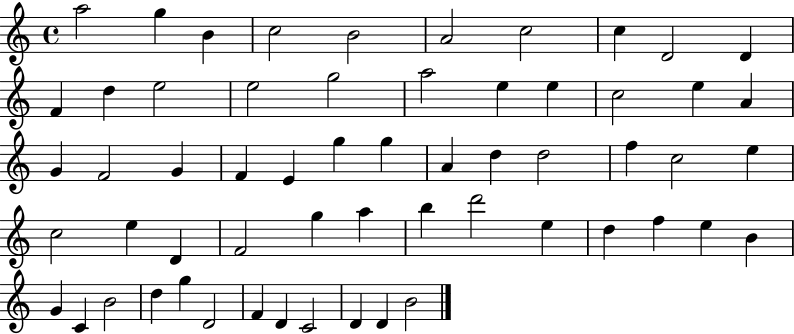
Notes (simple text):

A5/h G5/q B4/q C5/h B4/h A4/h C5/h C5/q D4/h D4/q F4/q D5/q E5/h E5/h G5/h A5/h E5/q E5/q C5/h E5/q A4/q G4/q F4/h G4/q F4/q E4/q G5/q G5/q A4/q D5/q D5/h F5/q C5/h E5/q C5/h E5/q D4/q F4/h G5/q A5/q B5/q D6/h E5/q D5/q F5/q E5/q B4/q G4/q C4/q B4/h D5/q G5/q D4/h F4/q D4/q C4/h D4/q D4/q B4/h